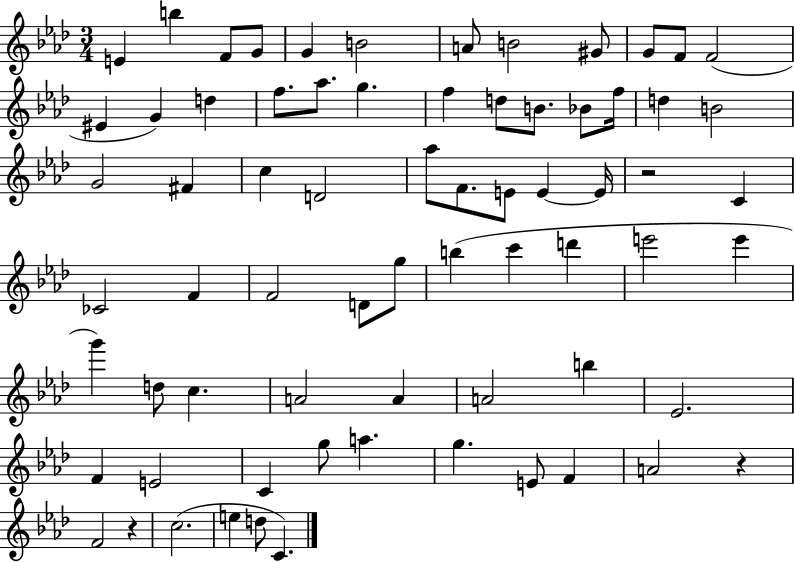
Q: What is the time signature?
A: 3/4